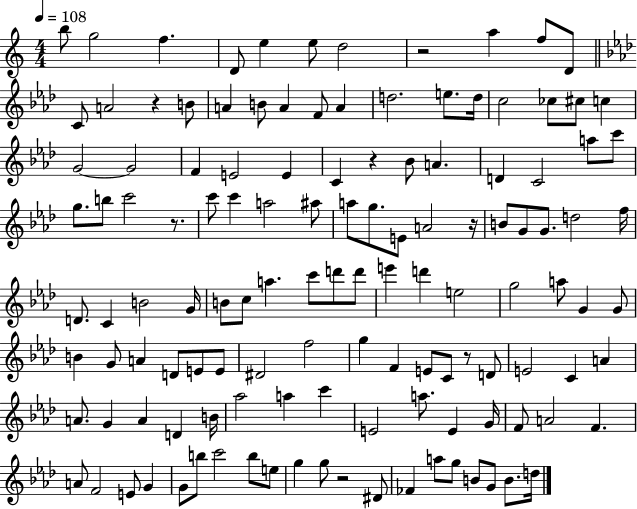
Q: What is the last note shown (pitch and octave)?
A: D5